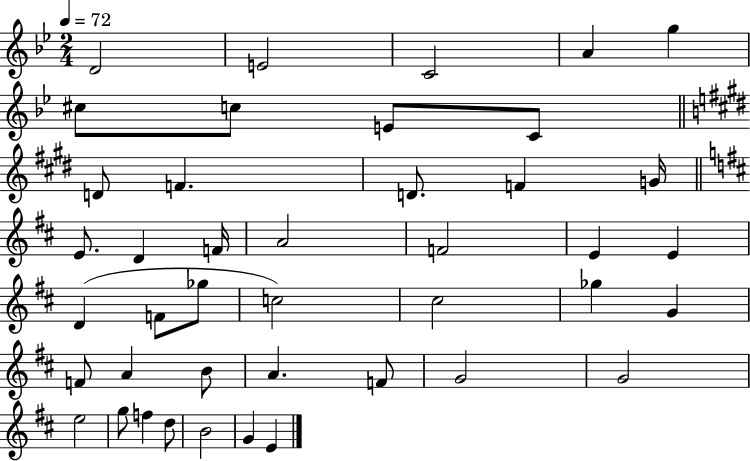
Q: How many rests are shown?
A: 0